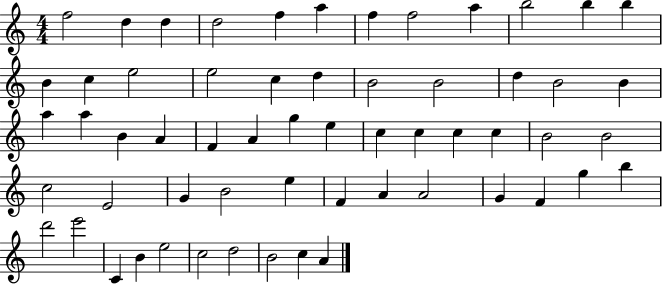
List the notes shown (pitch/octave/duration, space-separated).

F5/h D5/q D5/q D5/h F5/q A5/q F5/q F5/h A5/q B5/h B5/q B5/q B4/q C5/q E5/h E5/h C5/q D5/q B4/h B4/h D5/q B4/h B4/q A5/q A5/q B4/q A4/q F4/q A4/q G5/q E5/q C5/q C5/q C5/q C5/q B4/h B4/h C5/h E4/h G4/q B4/h E5/q F4/q A4/q A4/h G4/q F4/q G5/q B5/q D6/h E6/h C4/q B4/q E5/h C5/h D5/h B4/h C5/q A4/q